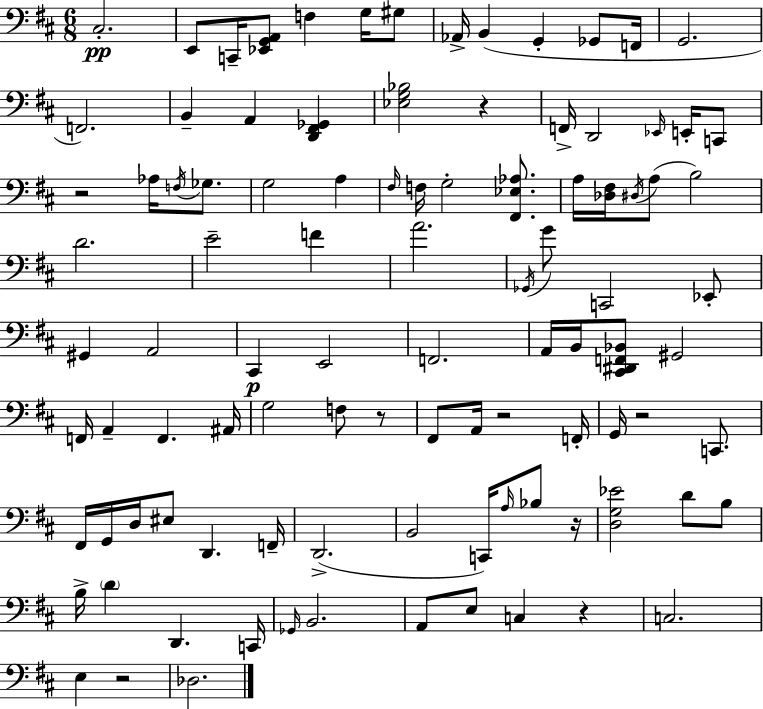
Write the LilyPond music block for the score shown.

{
  \clef bass
  \numericTimeSignature
  \time 6/8
  \key d \major
  cis2.-.\pp | e,8 c,16-- <ees, g, a,>8 f4 g16 gis8 | aes,16-> b,4( g,4-. ges,8 f,16 | g,2. | \break f,2.) | b,4-- a,4 <d, fis, ges,>4 | <ees g bes>2 r4 | f,16-> d,2 \grace { ees,16 } e,16-. c,8 | \break r2 aes16 \acciaccatura { f16 } ges8. | g2 a4 | \grace { fis16 } f16 g2-. <fis, ees aes>8. | a16 <des fis>16 \acciaccatura { dis16 }( a8 b2) | \break d'2. | e'2-- f'4 | a'2. | \acciaccatura { ges,16 } g'8 c,2 ees,8-. | \break gis,4 a,2 | cis,4\p e,2 | f,2. | a,16 b,16 <cis, dis, f, bes,>8 gis,2 | \break f,16 a,4-- f,4. ais,16 | g2 f8 r8 | fis,8 a,16 r2 f,16-. | g,16 r2 c,8. | \break fis,16 g,16 d16 eis8 d,4. f,16-- | d,2.->( | b,2 c,16) \grace { a16 } bes8 r16 | <d g ees'>2 d'8 b8 | \break b16-> \parenthesize d'4 d,4. c,16 | \grace { ges,16 } b,2. | a,8 e8 c4 r4 | c2. | \break e4 r2 | des2. | \bar "|."
}